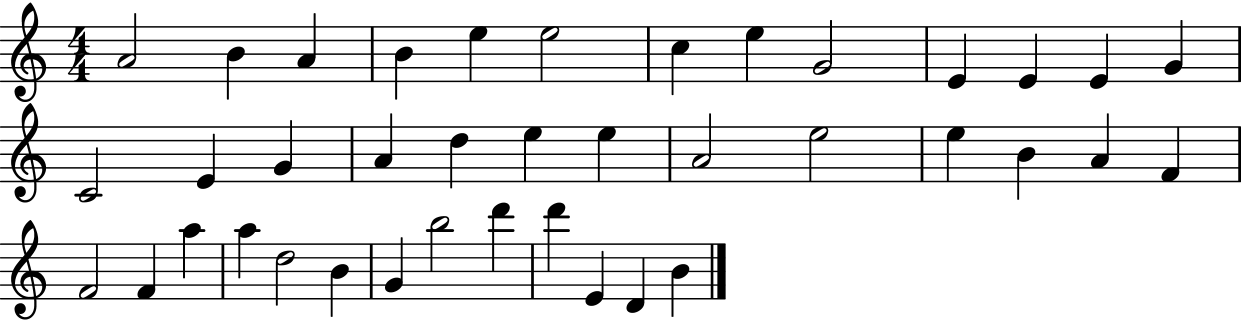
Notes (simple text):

A4/h B4/q A4/q B4/q E5/q E5/h C5/q E5/q G4/h E4/q E4/q E4/q G4/q C4/h E4/q G4/q A4/q D5/q E5/q E5/q A4/h E5/h E5/q B4/q A4/q F4/q F4/h F4/q A5/q A5/q D5/h B4/q G4/q B5/h D6/q D6/q E4/q D4/q B4/q